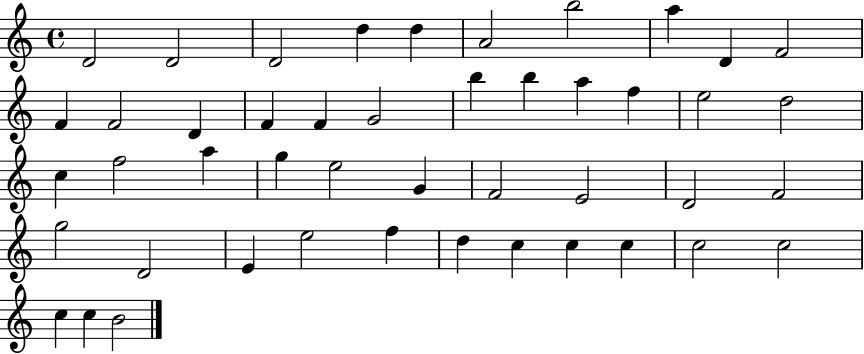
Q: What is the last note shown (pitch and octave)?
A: B4